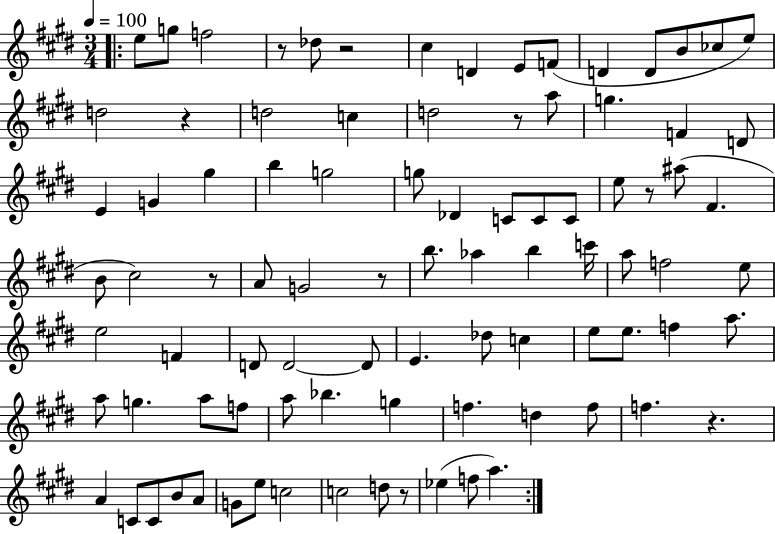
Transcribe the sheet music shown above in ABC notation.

X:1
T:
M:3/4
L:1/8
Q:1/4=100
K:E
|: e =g =f4 | z _d z4 | c2 =D2 E (=F | =D2 =D B _c e) |
=d4 z2 | =d4 =c2 | =d4 z a | =g3 =F2 =D |
E2 =G2 ^g2 | b2 =g4 | =g _D2 =C =C =C | e z (^a F3 |
B c4) z | A =G4 z | b3/2 _a2 b2 =c'/2 | a =f4 e |
e4 =F2 | =D =D4- =D | E3 _d =c2 | e e3/2 =f2 a3/2 |
a =g3 a =f | a _b3 =g2 | =f3 =d2 =f | =f3 z3 |
A2 =C =C B A | =G e =c4 | =c4 =d z | (_e2 =f a3) :|